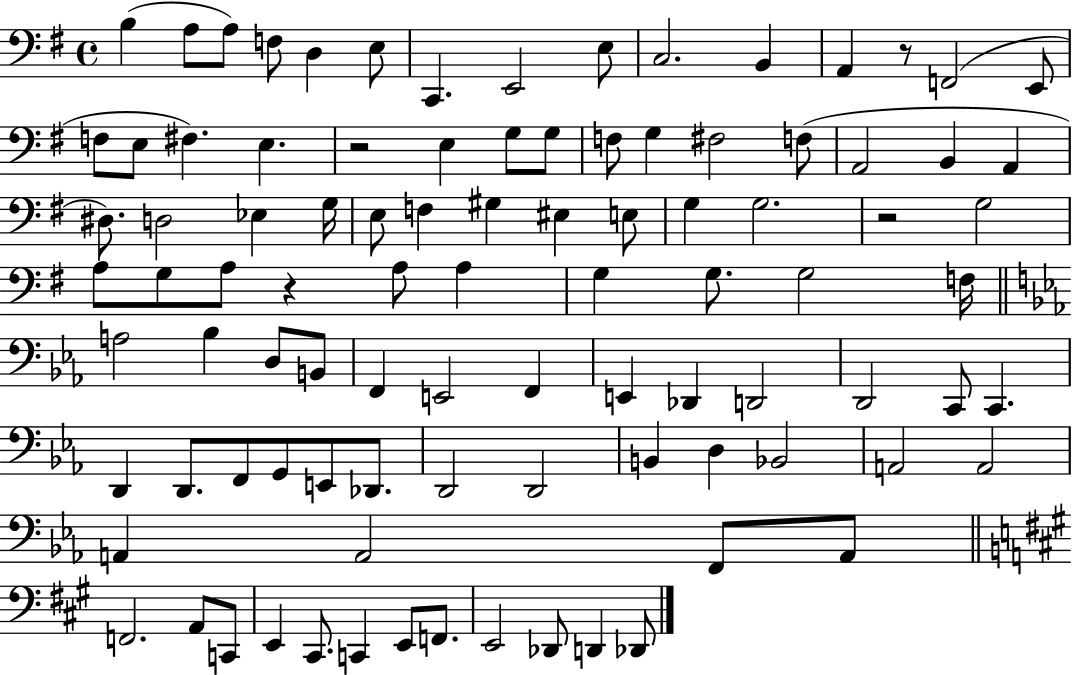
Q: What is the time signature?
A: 4/4